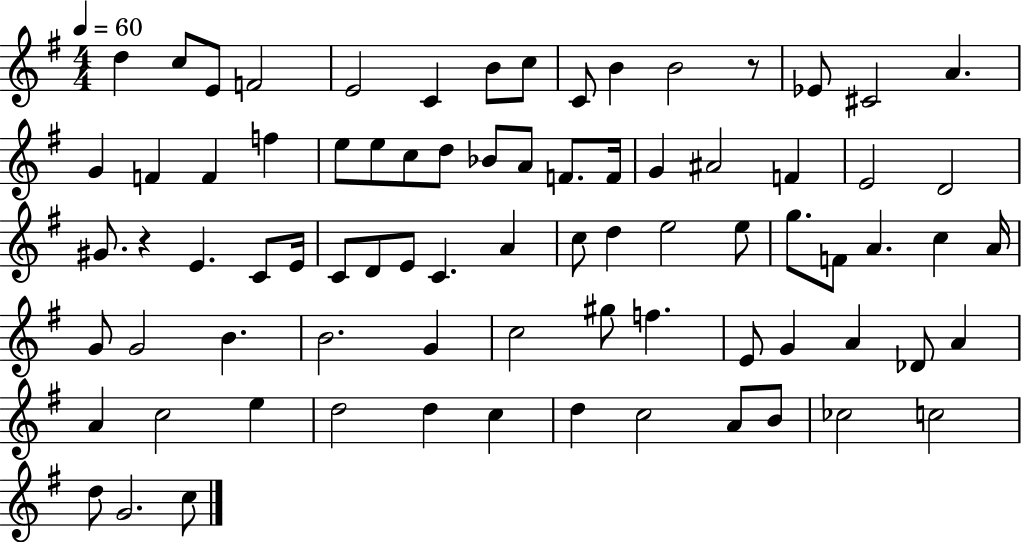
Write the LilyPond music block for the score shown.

{
  \clef treble
  \numericTimeSignature
  \time 4/4
  \key g \major
  \tempo 4 = 60
  d''4 c''8 e'8 f'2 | e'2 c'4 b'8 c''8 | c'8 b'4 b'2 r8 | ees'8 cis'2 a'4. | \break g'4 f'4 f'4 f''4 | e''8 e''8 c''8 d''8 bes'8 a'8 f'8. f'16 | g'4 ais'2 f'4 | e'2 d'2 | \break gis'8. r4 e'4. c'8 e'16 | c'8 d'8 e'8 c'4. a'4 | c''8 d''4 e''2 e''8 | g''8. f'8 a'4. c''4 a'16 | \break g'8 g'2 b'4. | b'2. g'4 | c''2 gis''8 f''4. | e'8 g'4 a'4 des'8 a'4 | \break a'4 c''2 e''4 | d''2 d''4 c''4 | d''4 c''2 a'8 b'8 | ces''2 c''2 | \break d''8 g'2. c''8 | \bar "|."
}